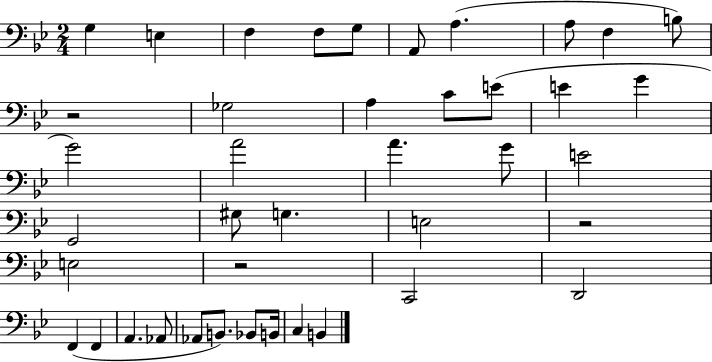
G3/q E3/q F3/q F3/e G3/e A2/e A3/q. A3/e F3/q B3/e R/h Gb3/h A3/q C4/e E4/e E4/q G4/q G4/h A4/h A4/q. G4/e E4/h G2/h G#3/e G3/q. E3/h R/h E3/h R/h C2/h D2/h F2/q F2/q A2/q. Ab2/e Ab2/e B2/e. Bb2/e B2/s C3/q B2/q